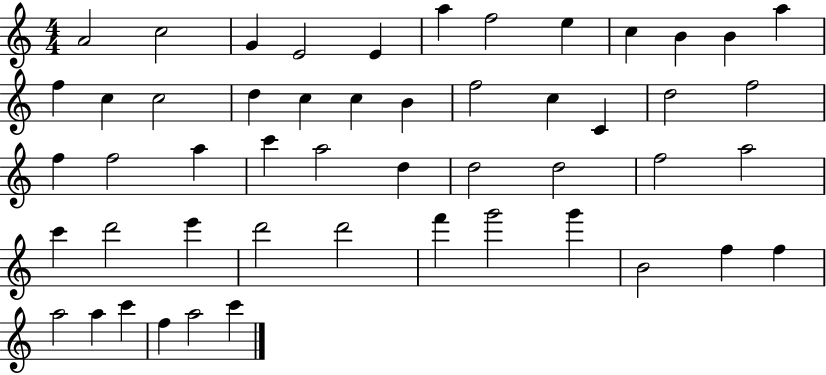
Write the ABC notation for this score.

X:1
T:
M:4/4
L:1/8
K:C
A4 c4 | G2 E4 E2 | a2 f4 e2 | c2 B2 B2 a2 |
f2 c2 c4 | d2 c2 c2 B2 | f4 c2 C2 | d4 f4 |
f2 f4 a2 | c'2 a4 d2 | d4 d4 | f4 a4 |
c'2 d'4 e'2 | d'4 d'4 | f'2 g'4 g'2 | B4 f2 f2 |
a4 a2 c'2 | f2 a4 c'2 |]